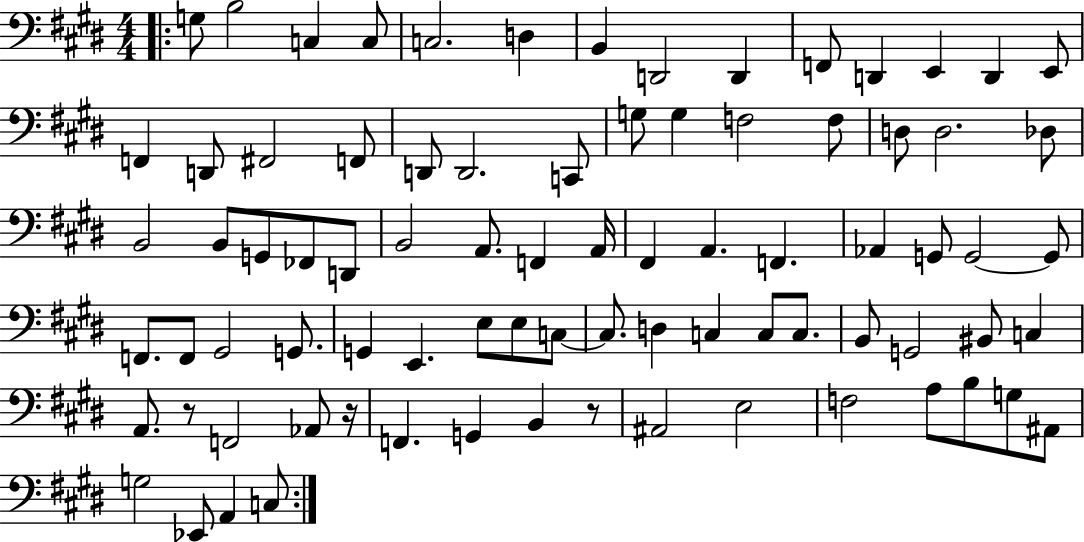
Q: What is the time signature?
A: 4/4